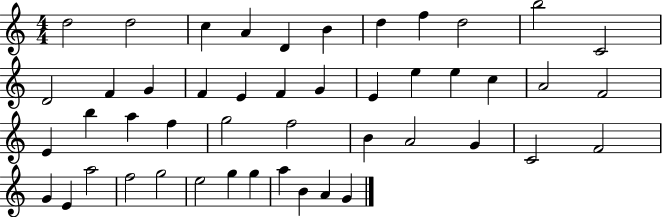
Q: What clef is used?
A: treble